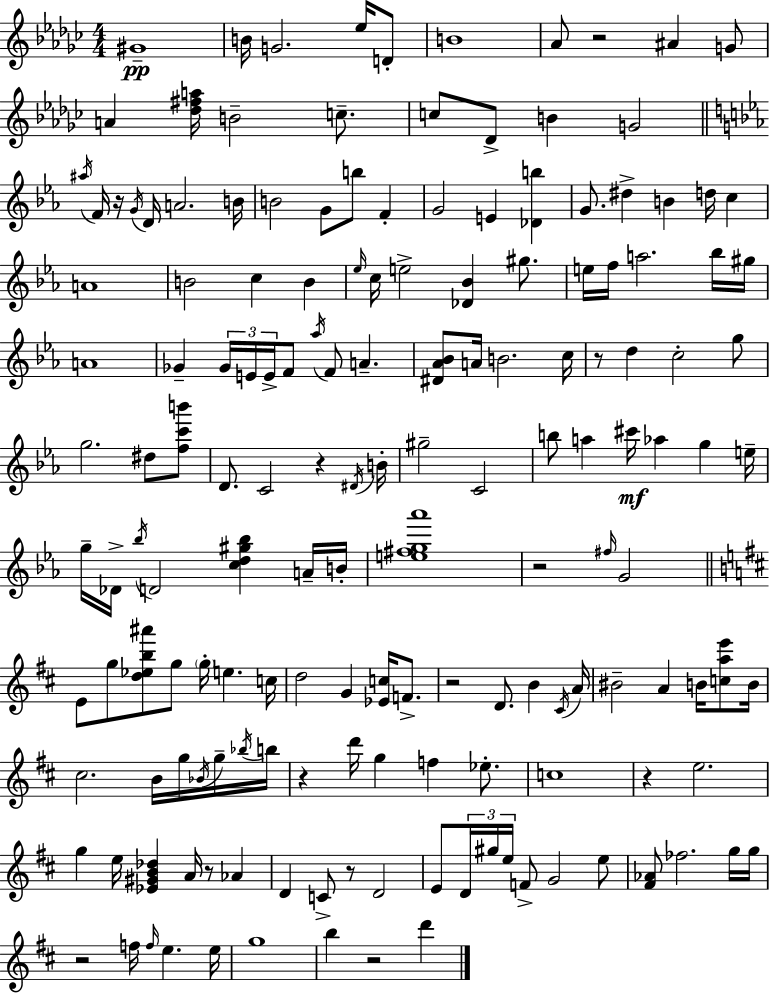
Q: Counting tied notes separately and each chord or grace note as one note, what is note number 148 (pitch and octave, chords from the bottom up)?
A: B5